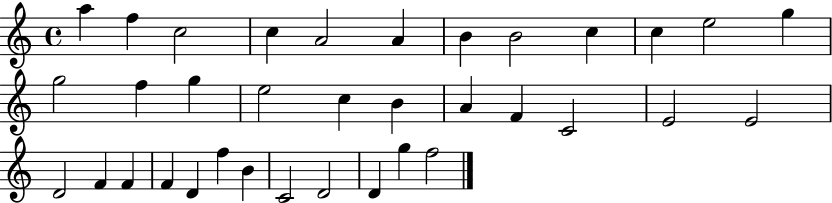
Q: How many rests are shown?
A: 0